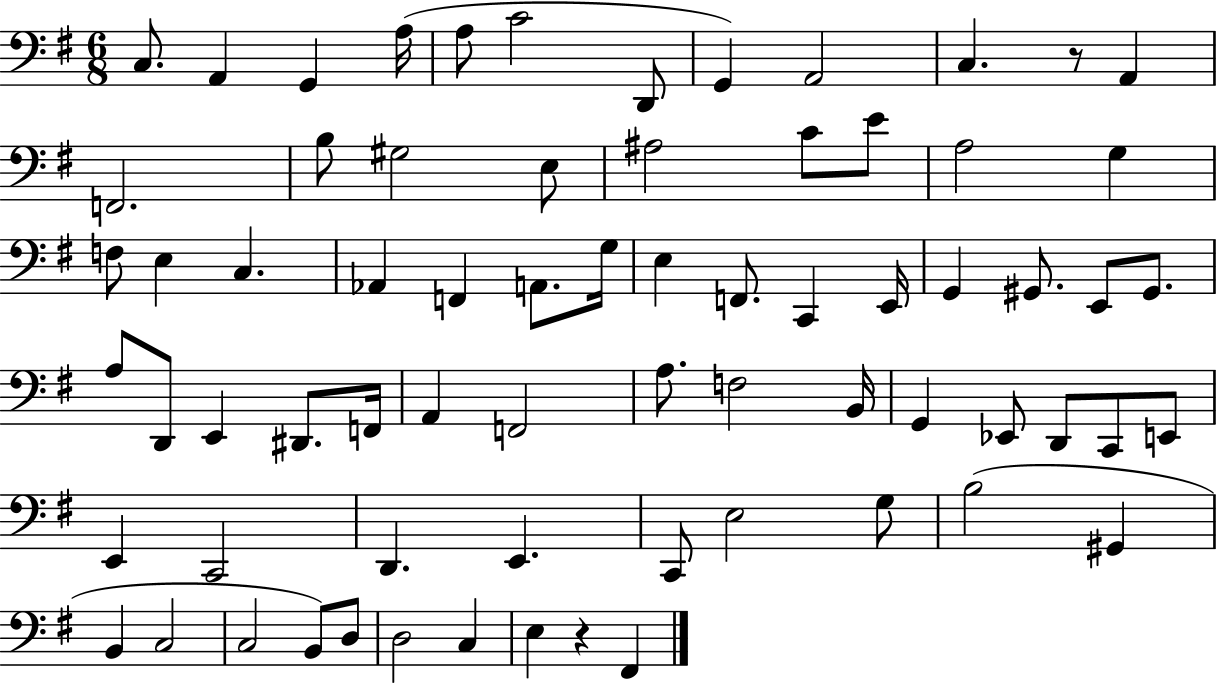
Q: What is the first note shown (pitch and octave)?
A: C3